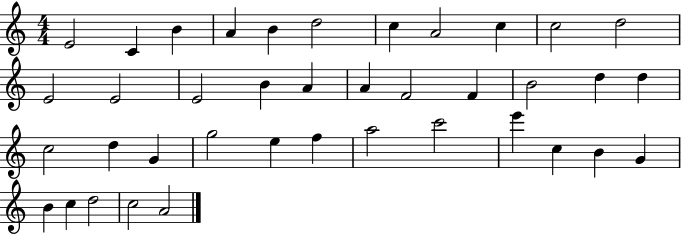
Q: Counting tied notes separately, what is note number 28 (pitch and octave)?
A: F5